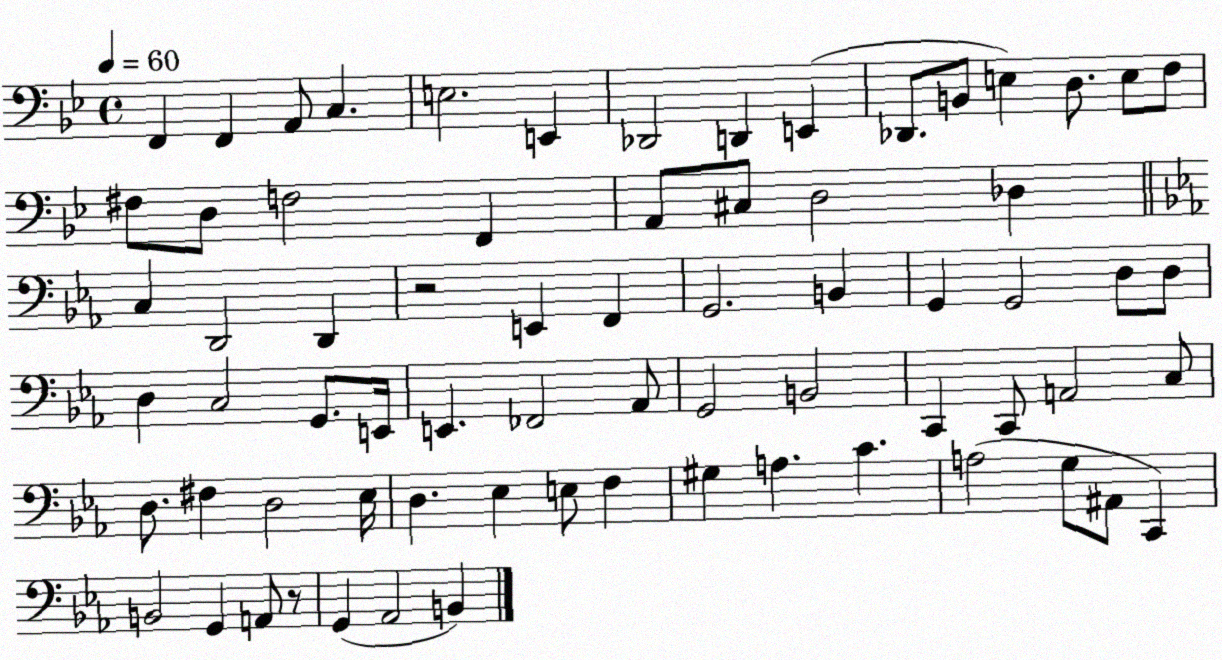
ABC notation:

X:1
T:
M:C
L:1/8
Q:1/4=60
K:Bb clef=bass
F,,2 F,,2 A,, C,3 | =E,6 =E,,2 | _D,,4 =D,,2 (=E,,2 | _D,,3/2 =B,, =E,2) =D,3/2 =E, F, |
^F, D, =F,4 =F,,2 | A,, ^C, D,4 _D,2 ||
K:Eb clef=bass
C,2 D,,4 D,,2 | z4 =E,,2 F,,2 | G,,6 =B,,2 | G,,2 G,,4 D, D, |
D,2 C,4 G,,3/2 =E,,/2 | =E,,3 _F,,4 A,, | G,,4 =B,,4 | C,,2 C,, =A,,4 C, |
D,3/2 ^F,2 D,4 E,/2 | D,3 E,2 =E, F,2 | ^G,2 =A,3 C3 | (=A,4 G, ^A,, C,,2) |
=B,,4 G,,2 =A,, z | (G,,2 A,,4 =B,,2) |]